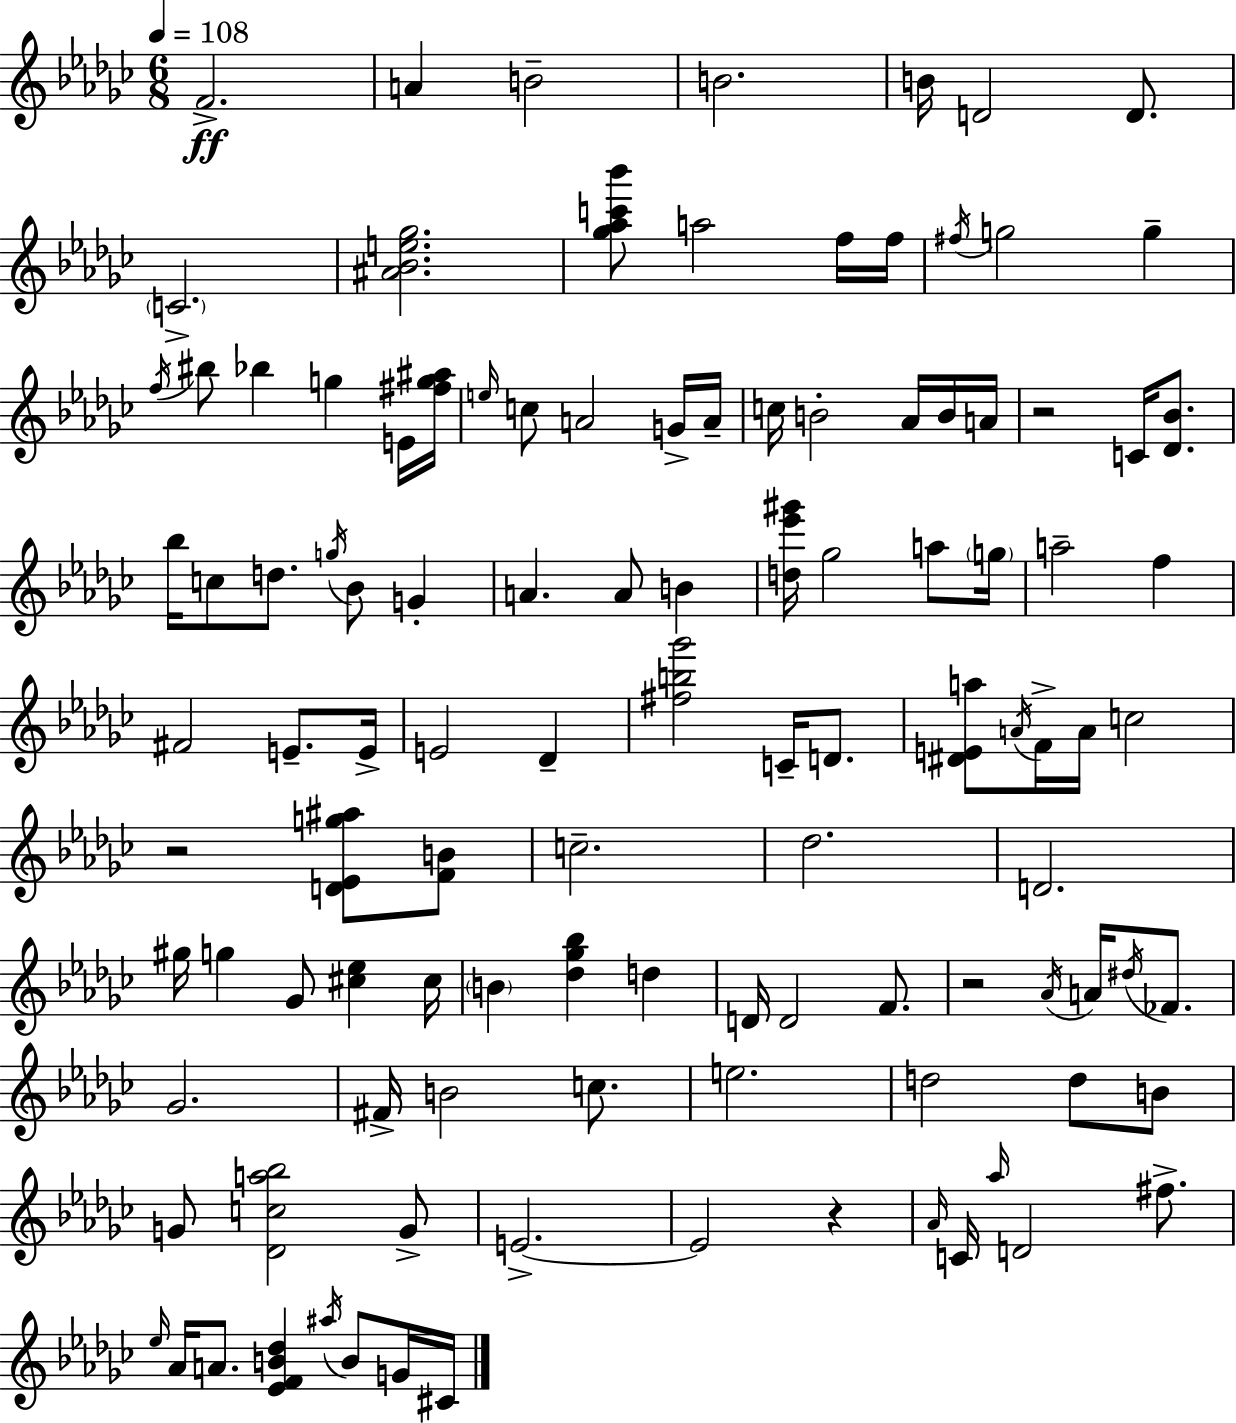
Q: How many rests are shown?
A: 4